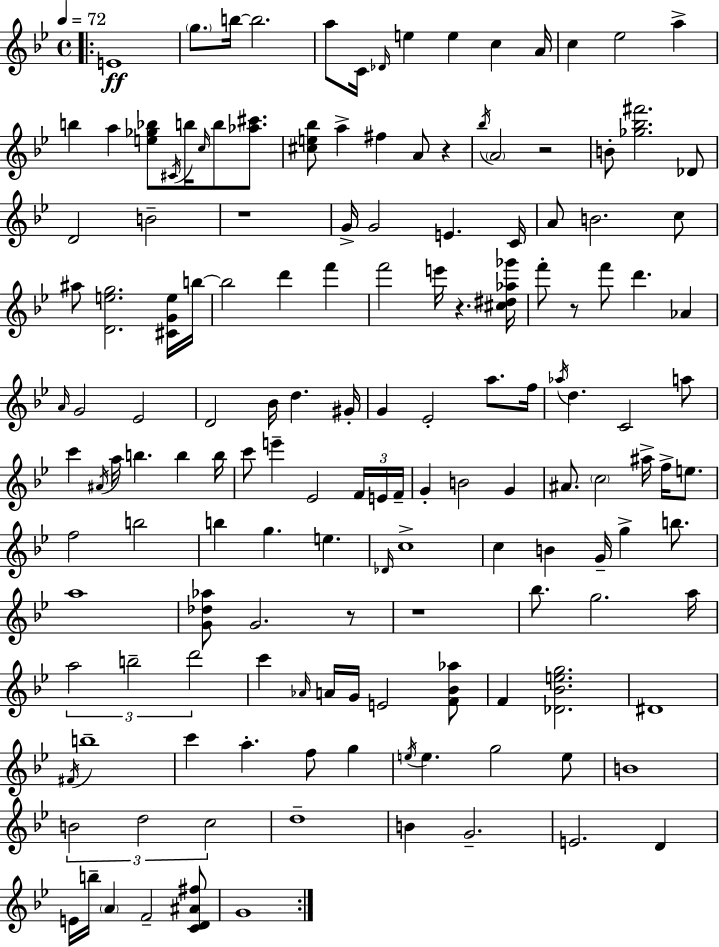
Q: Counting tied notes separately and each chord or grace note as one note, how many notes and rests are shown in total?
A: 151